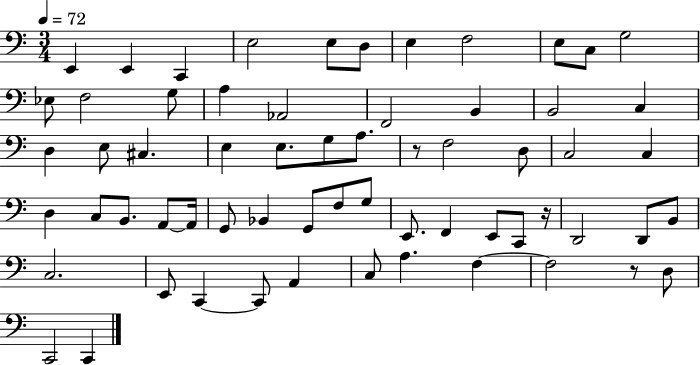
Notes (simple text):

E2/q E2/q C2/q E3/h E3/e D3/e E3/q F3/h E3/e C3/e G3/h Eb3/e F3/h G3/e A3/q Ab2/h F2/h B2/q B2/h C3/q D3/q E3/e C#3/q. E3/q E3/e. G3/e A3/e. R/e F3/h D3/e C3/h C3/q D3/q C3/e B2/e. A2/e A2/s G2/e Bb2/q G2/e F3/e G3/e E2/e. F2/q E2/e C2/e R/s D2/h D2/e B2/e C3/h. E2/e C2/q C2/e A2/q C3/e A3/q. F3/q F3/h R/e D3/e C2/h C2/q